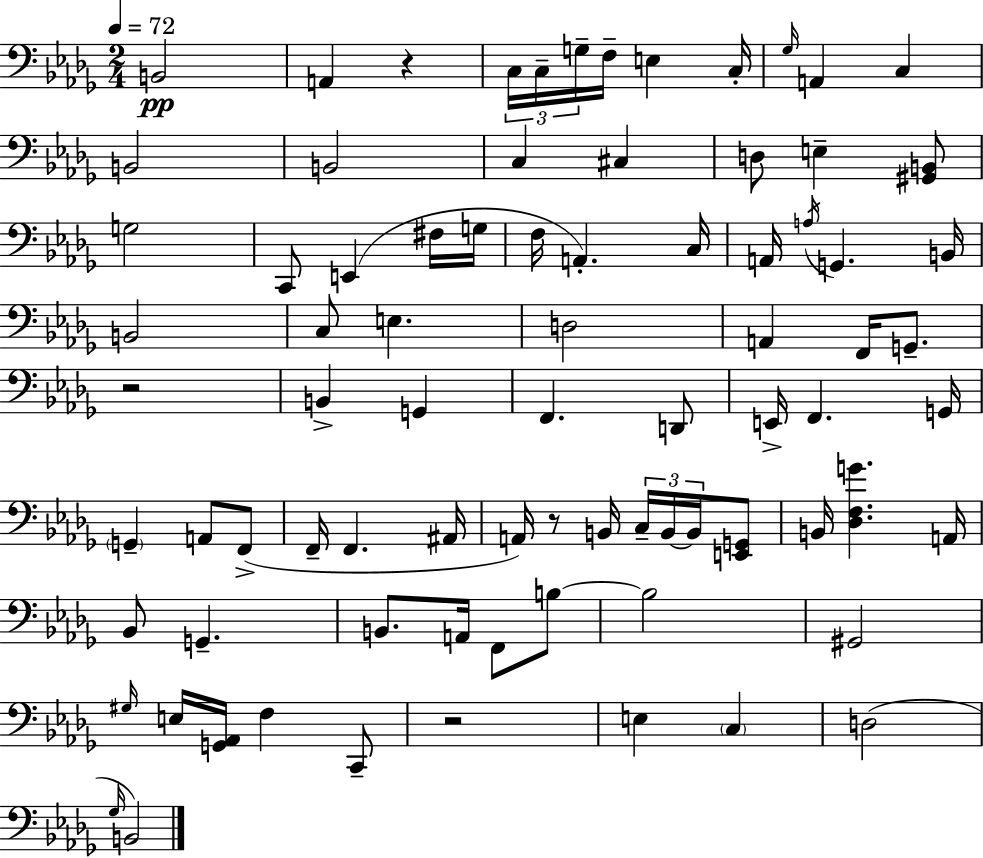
{
  \clef bass
  \numericTimeSignature
  \time 2/4
  \key bes \minor
  \tempo 4 = 72
  b,2\pp | a,4 r4 | \tuplet 3/2 { c16 c16-- g16-- } f16-- e4 c16-. | \grace { ges16 } a,4 c4 | \break b,2 | b,2 | c4 cis4 | d8 e4-- <gis, b,>8 | \break g2 | c,8 e,4( fis16 g16 | f16 a,4.-.) c16 | a,16 \acciaccatura { a16 } g,4. b,16 | \break b,2 | c8 e4. | d2 | a,4 f,16 g,8.-- | \break r2 | b,4-> g,4 | f,4. d,8 | e,16-> f,4. g,16 | \break \parenthesize g,4-- a,8 f,8->( | f,16-- f,4. ais,16 | a,16) r8 b,16 \tuplet 3/2 { c16-- b,16~ b,16 } <e, g,>8 | b,16 <des f g'>4. a,16 | \break bes,8 g,4.-- | b,8. a,16 f,8 b8~ | b2 | gis,2 | \break \grace { gis16 } e16 <g, aes,>16 f4 c,8-- | r2 | e4 \parenthesize c4 | d2( | \break \grace { ges16 } b,2) | \bar "|."
}